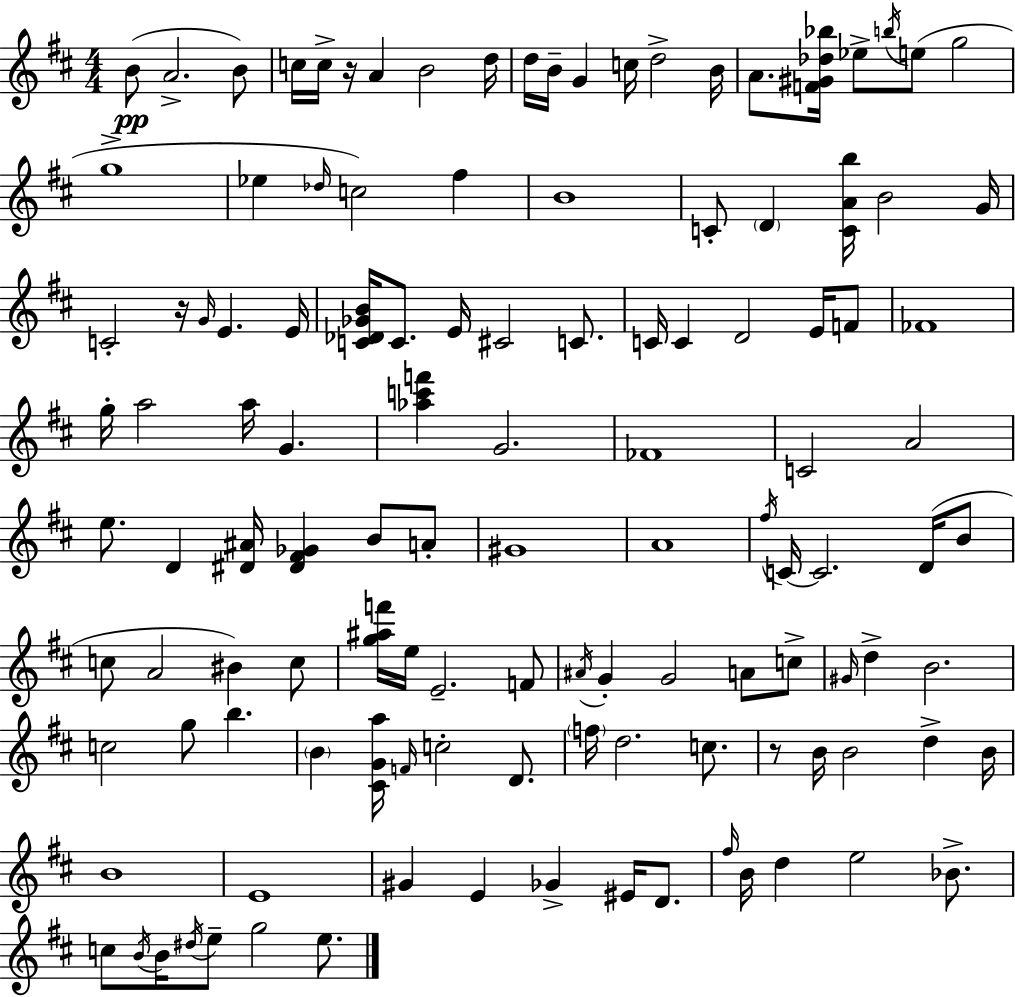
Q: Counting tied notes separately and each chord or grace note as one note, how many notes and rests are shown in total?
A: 121